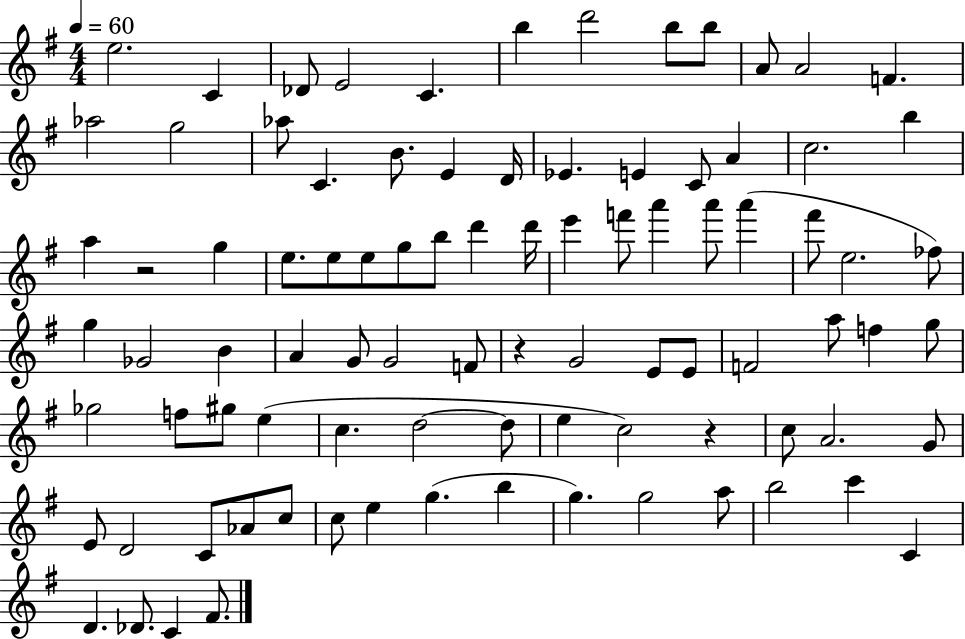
X:1
T:
M:4/4
L:1/8
Q:1/4=60
K:G
e6 C2 | _D E4 C3 | b2 d'4 b b | A A4 =F3 |
_a4 g4 | _a C3 B3/2 E2 D/2 | _E3 =E2 C A2 | c6 b2 |
a2 z4 g2 | e3/2 e e g b d'2 d'/2 | e'2 =f' a'2 a' (a'2 | f' e6 _f) |
g2 _G4 B2 | A2 G G4 =F | z2 G4 E E | =F4 a =f2 g |
_g4 =f ^g (e2 | c3 d4- d | e2 c4) z2 | c A6 G |
E D4 C _A c | c e2 (g3 b2 | g3) g4 a | b4 c'2 C2 |
D3 _D3/2 C2 F3/2 |]